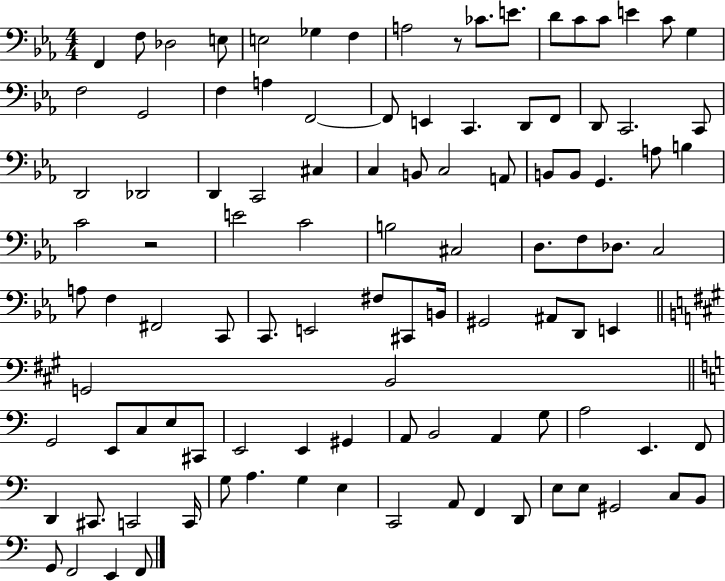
F2/q F3/e Db3/h E3/e E3/h Gb3/q F3/q A3/h R/e Cb4/e. E4/e. D4/e C4/e C4/e E4/q C4/e G3/q F3/h G2/h F3/q A3/q F2/h F2/e E2/q C2/q. D2/e F2/e D2/e C2/h. C2/e D2/h Db2/h D2/q C2/h C#3/q C3/q B2/e C3/h A2/e B2/e B2/e G2/q. A3/e B3/q C4/h R/h E4/h C4/h B3/h C#3/h D3/e. F3/e Db3/e. C3/h A3/e F3/q F#2/h C2/e C2/e. E2/h F#3/e C#2/e B2/s G#2/h A#2/e D2/e E2/q G2/h B2/h G2/h E2/e C3/e E3/e C#2/e E2/h E2/q G#2/q A2/e B2/h A2/q G3/e A3/h E2/q. F2/e D2/q C#2/e. C2/h C2/s G3/e A3/q. G3/q E3/q C2/h A2/e F2/q D2/e E3/e E3/e G#2/h C3/e B2/e G2/e F2/h E2/q F2/e